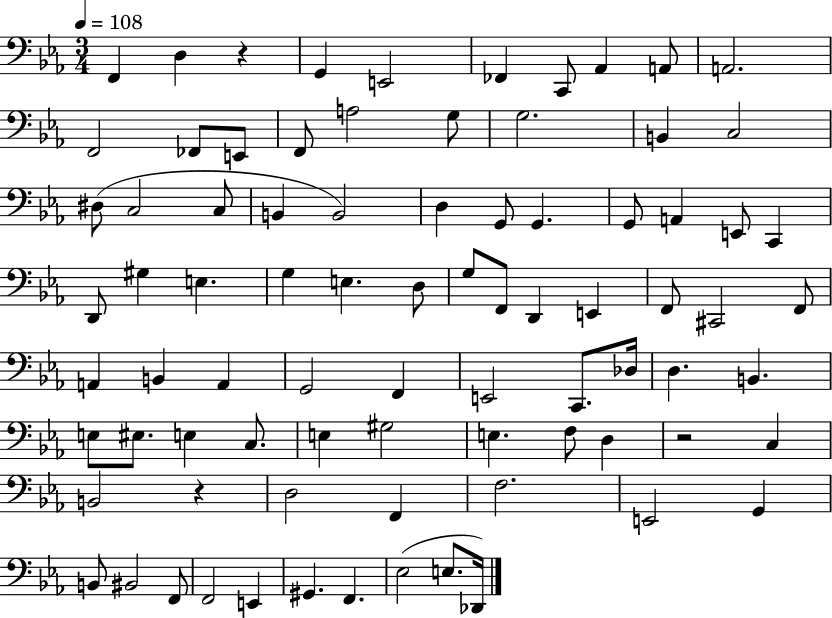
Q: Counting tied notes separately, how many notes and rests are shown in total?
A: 82